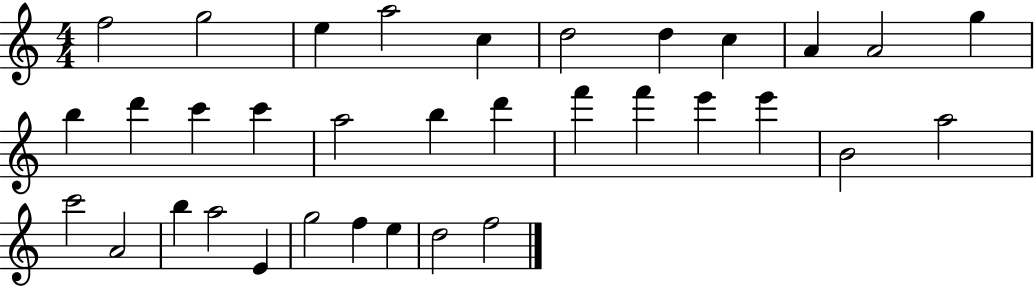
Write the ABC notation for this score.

X:1
T:
M:4/4
L:1/8
K:C
f4 g4 | e2 a4 c2 | d4 d2 c2 | A2 A4 g2 |
b2 d'2 c'2 c'2 | a4 b2 d'2 | f'2 f'2 e'2 e'2 | B4 a4 |
c'4 A4 | b2 a4 E2 | g4 f2 e2 | d4 f4 |]